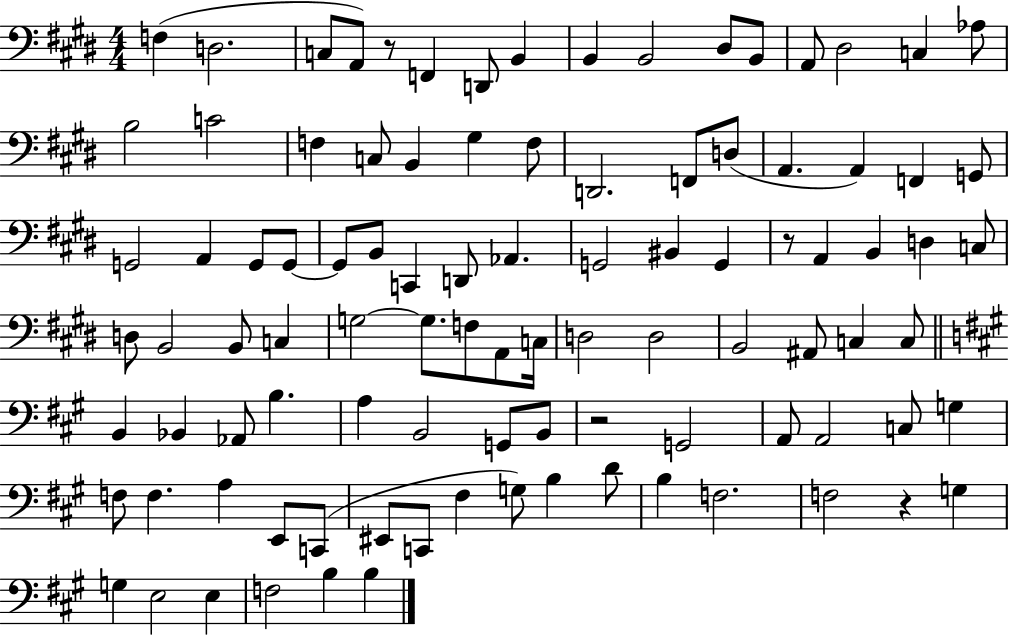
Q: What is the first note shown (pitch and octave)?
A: F3